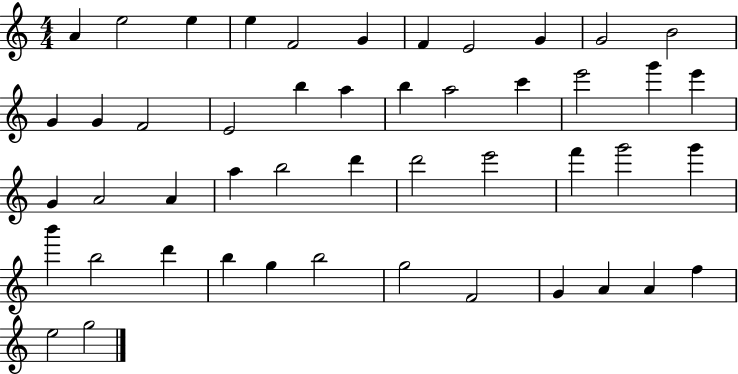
{
  \clef treble
  \numericTimeSignature
  \time 4/4
  \key c \major
  a'4 e''2 e''4 | e''4 f'2 g'4 | f'4 e'2 g'4 | g'2 b'2 | \break g'4 g'4 f'2 | e'2 b''4 a''4 | b''4 a''2 c'''4 | e'''2 g'''4 e'''4 | \break g'4 a'2 a'4 | a''4 b''2 d'''4 | d'''2 e'''2 | f'''4 g'''2 g'''4 | \break b'''4 b''2 d'''4 | b''4 g''4 b''2 | g''2 f'2 | g'4 a'4 a'4 f''4 | \break e''2 g''2 | \bar "|."
}